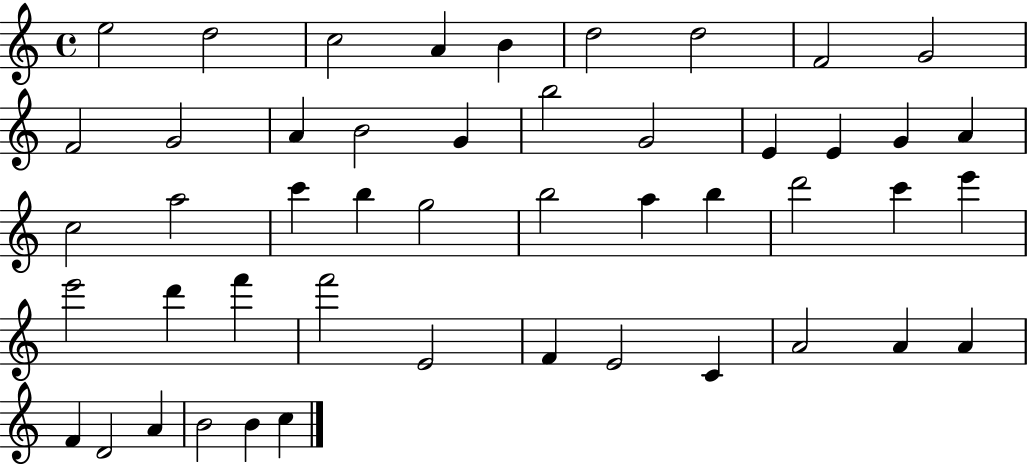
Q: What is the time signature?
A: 4/4